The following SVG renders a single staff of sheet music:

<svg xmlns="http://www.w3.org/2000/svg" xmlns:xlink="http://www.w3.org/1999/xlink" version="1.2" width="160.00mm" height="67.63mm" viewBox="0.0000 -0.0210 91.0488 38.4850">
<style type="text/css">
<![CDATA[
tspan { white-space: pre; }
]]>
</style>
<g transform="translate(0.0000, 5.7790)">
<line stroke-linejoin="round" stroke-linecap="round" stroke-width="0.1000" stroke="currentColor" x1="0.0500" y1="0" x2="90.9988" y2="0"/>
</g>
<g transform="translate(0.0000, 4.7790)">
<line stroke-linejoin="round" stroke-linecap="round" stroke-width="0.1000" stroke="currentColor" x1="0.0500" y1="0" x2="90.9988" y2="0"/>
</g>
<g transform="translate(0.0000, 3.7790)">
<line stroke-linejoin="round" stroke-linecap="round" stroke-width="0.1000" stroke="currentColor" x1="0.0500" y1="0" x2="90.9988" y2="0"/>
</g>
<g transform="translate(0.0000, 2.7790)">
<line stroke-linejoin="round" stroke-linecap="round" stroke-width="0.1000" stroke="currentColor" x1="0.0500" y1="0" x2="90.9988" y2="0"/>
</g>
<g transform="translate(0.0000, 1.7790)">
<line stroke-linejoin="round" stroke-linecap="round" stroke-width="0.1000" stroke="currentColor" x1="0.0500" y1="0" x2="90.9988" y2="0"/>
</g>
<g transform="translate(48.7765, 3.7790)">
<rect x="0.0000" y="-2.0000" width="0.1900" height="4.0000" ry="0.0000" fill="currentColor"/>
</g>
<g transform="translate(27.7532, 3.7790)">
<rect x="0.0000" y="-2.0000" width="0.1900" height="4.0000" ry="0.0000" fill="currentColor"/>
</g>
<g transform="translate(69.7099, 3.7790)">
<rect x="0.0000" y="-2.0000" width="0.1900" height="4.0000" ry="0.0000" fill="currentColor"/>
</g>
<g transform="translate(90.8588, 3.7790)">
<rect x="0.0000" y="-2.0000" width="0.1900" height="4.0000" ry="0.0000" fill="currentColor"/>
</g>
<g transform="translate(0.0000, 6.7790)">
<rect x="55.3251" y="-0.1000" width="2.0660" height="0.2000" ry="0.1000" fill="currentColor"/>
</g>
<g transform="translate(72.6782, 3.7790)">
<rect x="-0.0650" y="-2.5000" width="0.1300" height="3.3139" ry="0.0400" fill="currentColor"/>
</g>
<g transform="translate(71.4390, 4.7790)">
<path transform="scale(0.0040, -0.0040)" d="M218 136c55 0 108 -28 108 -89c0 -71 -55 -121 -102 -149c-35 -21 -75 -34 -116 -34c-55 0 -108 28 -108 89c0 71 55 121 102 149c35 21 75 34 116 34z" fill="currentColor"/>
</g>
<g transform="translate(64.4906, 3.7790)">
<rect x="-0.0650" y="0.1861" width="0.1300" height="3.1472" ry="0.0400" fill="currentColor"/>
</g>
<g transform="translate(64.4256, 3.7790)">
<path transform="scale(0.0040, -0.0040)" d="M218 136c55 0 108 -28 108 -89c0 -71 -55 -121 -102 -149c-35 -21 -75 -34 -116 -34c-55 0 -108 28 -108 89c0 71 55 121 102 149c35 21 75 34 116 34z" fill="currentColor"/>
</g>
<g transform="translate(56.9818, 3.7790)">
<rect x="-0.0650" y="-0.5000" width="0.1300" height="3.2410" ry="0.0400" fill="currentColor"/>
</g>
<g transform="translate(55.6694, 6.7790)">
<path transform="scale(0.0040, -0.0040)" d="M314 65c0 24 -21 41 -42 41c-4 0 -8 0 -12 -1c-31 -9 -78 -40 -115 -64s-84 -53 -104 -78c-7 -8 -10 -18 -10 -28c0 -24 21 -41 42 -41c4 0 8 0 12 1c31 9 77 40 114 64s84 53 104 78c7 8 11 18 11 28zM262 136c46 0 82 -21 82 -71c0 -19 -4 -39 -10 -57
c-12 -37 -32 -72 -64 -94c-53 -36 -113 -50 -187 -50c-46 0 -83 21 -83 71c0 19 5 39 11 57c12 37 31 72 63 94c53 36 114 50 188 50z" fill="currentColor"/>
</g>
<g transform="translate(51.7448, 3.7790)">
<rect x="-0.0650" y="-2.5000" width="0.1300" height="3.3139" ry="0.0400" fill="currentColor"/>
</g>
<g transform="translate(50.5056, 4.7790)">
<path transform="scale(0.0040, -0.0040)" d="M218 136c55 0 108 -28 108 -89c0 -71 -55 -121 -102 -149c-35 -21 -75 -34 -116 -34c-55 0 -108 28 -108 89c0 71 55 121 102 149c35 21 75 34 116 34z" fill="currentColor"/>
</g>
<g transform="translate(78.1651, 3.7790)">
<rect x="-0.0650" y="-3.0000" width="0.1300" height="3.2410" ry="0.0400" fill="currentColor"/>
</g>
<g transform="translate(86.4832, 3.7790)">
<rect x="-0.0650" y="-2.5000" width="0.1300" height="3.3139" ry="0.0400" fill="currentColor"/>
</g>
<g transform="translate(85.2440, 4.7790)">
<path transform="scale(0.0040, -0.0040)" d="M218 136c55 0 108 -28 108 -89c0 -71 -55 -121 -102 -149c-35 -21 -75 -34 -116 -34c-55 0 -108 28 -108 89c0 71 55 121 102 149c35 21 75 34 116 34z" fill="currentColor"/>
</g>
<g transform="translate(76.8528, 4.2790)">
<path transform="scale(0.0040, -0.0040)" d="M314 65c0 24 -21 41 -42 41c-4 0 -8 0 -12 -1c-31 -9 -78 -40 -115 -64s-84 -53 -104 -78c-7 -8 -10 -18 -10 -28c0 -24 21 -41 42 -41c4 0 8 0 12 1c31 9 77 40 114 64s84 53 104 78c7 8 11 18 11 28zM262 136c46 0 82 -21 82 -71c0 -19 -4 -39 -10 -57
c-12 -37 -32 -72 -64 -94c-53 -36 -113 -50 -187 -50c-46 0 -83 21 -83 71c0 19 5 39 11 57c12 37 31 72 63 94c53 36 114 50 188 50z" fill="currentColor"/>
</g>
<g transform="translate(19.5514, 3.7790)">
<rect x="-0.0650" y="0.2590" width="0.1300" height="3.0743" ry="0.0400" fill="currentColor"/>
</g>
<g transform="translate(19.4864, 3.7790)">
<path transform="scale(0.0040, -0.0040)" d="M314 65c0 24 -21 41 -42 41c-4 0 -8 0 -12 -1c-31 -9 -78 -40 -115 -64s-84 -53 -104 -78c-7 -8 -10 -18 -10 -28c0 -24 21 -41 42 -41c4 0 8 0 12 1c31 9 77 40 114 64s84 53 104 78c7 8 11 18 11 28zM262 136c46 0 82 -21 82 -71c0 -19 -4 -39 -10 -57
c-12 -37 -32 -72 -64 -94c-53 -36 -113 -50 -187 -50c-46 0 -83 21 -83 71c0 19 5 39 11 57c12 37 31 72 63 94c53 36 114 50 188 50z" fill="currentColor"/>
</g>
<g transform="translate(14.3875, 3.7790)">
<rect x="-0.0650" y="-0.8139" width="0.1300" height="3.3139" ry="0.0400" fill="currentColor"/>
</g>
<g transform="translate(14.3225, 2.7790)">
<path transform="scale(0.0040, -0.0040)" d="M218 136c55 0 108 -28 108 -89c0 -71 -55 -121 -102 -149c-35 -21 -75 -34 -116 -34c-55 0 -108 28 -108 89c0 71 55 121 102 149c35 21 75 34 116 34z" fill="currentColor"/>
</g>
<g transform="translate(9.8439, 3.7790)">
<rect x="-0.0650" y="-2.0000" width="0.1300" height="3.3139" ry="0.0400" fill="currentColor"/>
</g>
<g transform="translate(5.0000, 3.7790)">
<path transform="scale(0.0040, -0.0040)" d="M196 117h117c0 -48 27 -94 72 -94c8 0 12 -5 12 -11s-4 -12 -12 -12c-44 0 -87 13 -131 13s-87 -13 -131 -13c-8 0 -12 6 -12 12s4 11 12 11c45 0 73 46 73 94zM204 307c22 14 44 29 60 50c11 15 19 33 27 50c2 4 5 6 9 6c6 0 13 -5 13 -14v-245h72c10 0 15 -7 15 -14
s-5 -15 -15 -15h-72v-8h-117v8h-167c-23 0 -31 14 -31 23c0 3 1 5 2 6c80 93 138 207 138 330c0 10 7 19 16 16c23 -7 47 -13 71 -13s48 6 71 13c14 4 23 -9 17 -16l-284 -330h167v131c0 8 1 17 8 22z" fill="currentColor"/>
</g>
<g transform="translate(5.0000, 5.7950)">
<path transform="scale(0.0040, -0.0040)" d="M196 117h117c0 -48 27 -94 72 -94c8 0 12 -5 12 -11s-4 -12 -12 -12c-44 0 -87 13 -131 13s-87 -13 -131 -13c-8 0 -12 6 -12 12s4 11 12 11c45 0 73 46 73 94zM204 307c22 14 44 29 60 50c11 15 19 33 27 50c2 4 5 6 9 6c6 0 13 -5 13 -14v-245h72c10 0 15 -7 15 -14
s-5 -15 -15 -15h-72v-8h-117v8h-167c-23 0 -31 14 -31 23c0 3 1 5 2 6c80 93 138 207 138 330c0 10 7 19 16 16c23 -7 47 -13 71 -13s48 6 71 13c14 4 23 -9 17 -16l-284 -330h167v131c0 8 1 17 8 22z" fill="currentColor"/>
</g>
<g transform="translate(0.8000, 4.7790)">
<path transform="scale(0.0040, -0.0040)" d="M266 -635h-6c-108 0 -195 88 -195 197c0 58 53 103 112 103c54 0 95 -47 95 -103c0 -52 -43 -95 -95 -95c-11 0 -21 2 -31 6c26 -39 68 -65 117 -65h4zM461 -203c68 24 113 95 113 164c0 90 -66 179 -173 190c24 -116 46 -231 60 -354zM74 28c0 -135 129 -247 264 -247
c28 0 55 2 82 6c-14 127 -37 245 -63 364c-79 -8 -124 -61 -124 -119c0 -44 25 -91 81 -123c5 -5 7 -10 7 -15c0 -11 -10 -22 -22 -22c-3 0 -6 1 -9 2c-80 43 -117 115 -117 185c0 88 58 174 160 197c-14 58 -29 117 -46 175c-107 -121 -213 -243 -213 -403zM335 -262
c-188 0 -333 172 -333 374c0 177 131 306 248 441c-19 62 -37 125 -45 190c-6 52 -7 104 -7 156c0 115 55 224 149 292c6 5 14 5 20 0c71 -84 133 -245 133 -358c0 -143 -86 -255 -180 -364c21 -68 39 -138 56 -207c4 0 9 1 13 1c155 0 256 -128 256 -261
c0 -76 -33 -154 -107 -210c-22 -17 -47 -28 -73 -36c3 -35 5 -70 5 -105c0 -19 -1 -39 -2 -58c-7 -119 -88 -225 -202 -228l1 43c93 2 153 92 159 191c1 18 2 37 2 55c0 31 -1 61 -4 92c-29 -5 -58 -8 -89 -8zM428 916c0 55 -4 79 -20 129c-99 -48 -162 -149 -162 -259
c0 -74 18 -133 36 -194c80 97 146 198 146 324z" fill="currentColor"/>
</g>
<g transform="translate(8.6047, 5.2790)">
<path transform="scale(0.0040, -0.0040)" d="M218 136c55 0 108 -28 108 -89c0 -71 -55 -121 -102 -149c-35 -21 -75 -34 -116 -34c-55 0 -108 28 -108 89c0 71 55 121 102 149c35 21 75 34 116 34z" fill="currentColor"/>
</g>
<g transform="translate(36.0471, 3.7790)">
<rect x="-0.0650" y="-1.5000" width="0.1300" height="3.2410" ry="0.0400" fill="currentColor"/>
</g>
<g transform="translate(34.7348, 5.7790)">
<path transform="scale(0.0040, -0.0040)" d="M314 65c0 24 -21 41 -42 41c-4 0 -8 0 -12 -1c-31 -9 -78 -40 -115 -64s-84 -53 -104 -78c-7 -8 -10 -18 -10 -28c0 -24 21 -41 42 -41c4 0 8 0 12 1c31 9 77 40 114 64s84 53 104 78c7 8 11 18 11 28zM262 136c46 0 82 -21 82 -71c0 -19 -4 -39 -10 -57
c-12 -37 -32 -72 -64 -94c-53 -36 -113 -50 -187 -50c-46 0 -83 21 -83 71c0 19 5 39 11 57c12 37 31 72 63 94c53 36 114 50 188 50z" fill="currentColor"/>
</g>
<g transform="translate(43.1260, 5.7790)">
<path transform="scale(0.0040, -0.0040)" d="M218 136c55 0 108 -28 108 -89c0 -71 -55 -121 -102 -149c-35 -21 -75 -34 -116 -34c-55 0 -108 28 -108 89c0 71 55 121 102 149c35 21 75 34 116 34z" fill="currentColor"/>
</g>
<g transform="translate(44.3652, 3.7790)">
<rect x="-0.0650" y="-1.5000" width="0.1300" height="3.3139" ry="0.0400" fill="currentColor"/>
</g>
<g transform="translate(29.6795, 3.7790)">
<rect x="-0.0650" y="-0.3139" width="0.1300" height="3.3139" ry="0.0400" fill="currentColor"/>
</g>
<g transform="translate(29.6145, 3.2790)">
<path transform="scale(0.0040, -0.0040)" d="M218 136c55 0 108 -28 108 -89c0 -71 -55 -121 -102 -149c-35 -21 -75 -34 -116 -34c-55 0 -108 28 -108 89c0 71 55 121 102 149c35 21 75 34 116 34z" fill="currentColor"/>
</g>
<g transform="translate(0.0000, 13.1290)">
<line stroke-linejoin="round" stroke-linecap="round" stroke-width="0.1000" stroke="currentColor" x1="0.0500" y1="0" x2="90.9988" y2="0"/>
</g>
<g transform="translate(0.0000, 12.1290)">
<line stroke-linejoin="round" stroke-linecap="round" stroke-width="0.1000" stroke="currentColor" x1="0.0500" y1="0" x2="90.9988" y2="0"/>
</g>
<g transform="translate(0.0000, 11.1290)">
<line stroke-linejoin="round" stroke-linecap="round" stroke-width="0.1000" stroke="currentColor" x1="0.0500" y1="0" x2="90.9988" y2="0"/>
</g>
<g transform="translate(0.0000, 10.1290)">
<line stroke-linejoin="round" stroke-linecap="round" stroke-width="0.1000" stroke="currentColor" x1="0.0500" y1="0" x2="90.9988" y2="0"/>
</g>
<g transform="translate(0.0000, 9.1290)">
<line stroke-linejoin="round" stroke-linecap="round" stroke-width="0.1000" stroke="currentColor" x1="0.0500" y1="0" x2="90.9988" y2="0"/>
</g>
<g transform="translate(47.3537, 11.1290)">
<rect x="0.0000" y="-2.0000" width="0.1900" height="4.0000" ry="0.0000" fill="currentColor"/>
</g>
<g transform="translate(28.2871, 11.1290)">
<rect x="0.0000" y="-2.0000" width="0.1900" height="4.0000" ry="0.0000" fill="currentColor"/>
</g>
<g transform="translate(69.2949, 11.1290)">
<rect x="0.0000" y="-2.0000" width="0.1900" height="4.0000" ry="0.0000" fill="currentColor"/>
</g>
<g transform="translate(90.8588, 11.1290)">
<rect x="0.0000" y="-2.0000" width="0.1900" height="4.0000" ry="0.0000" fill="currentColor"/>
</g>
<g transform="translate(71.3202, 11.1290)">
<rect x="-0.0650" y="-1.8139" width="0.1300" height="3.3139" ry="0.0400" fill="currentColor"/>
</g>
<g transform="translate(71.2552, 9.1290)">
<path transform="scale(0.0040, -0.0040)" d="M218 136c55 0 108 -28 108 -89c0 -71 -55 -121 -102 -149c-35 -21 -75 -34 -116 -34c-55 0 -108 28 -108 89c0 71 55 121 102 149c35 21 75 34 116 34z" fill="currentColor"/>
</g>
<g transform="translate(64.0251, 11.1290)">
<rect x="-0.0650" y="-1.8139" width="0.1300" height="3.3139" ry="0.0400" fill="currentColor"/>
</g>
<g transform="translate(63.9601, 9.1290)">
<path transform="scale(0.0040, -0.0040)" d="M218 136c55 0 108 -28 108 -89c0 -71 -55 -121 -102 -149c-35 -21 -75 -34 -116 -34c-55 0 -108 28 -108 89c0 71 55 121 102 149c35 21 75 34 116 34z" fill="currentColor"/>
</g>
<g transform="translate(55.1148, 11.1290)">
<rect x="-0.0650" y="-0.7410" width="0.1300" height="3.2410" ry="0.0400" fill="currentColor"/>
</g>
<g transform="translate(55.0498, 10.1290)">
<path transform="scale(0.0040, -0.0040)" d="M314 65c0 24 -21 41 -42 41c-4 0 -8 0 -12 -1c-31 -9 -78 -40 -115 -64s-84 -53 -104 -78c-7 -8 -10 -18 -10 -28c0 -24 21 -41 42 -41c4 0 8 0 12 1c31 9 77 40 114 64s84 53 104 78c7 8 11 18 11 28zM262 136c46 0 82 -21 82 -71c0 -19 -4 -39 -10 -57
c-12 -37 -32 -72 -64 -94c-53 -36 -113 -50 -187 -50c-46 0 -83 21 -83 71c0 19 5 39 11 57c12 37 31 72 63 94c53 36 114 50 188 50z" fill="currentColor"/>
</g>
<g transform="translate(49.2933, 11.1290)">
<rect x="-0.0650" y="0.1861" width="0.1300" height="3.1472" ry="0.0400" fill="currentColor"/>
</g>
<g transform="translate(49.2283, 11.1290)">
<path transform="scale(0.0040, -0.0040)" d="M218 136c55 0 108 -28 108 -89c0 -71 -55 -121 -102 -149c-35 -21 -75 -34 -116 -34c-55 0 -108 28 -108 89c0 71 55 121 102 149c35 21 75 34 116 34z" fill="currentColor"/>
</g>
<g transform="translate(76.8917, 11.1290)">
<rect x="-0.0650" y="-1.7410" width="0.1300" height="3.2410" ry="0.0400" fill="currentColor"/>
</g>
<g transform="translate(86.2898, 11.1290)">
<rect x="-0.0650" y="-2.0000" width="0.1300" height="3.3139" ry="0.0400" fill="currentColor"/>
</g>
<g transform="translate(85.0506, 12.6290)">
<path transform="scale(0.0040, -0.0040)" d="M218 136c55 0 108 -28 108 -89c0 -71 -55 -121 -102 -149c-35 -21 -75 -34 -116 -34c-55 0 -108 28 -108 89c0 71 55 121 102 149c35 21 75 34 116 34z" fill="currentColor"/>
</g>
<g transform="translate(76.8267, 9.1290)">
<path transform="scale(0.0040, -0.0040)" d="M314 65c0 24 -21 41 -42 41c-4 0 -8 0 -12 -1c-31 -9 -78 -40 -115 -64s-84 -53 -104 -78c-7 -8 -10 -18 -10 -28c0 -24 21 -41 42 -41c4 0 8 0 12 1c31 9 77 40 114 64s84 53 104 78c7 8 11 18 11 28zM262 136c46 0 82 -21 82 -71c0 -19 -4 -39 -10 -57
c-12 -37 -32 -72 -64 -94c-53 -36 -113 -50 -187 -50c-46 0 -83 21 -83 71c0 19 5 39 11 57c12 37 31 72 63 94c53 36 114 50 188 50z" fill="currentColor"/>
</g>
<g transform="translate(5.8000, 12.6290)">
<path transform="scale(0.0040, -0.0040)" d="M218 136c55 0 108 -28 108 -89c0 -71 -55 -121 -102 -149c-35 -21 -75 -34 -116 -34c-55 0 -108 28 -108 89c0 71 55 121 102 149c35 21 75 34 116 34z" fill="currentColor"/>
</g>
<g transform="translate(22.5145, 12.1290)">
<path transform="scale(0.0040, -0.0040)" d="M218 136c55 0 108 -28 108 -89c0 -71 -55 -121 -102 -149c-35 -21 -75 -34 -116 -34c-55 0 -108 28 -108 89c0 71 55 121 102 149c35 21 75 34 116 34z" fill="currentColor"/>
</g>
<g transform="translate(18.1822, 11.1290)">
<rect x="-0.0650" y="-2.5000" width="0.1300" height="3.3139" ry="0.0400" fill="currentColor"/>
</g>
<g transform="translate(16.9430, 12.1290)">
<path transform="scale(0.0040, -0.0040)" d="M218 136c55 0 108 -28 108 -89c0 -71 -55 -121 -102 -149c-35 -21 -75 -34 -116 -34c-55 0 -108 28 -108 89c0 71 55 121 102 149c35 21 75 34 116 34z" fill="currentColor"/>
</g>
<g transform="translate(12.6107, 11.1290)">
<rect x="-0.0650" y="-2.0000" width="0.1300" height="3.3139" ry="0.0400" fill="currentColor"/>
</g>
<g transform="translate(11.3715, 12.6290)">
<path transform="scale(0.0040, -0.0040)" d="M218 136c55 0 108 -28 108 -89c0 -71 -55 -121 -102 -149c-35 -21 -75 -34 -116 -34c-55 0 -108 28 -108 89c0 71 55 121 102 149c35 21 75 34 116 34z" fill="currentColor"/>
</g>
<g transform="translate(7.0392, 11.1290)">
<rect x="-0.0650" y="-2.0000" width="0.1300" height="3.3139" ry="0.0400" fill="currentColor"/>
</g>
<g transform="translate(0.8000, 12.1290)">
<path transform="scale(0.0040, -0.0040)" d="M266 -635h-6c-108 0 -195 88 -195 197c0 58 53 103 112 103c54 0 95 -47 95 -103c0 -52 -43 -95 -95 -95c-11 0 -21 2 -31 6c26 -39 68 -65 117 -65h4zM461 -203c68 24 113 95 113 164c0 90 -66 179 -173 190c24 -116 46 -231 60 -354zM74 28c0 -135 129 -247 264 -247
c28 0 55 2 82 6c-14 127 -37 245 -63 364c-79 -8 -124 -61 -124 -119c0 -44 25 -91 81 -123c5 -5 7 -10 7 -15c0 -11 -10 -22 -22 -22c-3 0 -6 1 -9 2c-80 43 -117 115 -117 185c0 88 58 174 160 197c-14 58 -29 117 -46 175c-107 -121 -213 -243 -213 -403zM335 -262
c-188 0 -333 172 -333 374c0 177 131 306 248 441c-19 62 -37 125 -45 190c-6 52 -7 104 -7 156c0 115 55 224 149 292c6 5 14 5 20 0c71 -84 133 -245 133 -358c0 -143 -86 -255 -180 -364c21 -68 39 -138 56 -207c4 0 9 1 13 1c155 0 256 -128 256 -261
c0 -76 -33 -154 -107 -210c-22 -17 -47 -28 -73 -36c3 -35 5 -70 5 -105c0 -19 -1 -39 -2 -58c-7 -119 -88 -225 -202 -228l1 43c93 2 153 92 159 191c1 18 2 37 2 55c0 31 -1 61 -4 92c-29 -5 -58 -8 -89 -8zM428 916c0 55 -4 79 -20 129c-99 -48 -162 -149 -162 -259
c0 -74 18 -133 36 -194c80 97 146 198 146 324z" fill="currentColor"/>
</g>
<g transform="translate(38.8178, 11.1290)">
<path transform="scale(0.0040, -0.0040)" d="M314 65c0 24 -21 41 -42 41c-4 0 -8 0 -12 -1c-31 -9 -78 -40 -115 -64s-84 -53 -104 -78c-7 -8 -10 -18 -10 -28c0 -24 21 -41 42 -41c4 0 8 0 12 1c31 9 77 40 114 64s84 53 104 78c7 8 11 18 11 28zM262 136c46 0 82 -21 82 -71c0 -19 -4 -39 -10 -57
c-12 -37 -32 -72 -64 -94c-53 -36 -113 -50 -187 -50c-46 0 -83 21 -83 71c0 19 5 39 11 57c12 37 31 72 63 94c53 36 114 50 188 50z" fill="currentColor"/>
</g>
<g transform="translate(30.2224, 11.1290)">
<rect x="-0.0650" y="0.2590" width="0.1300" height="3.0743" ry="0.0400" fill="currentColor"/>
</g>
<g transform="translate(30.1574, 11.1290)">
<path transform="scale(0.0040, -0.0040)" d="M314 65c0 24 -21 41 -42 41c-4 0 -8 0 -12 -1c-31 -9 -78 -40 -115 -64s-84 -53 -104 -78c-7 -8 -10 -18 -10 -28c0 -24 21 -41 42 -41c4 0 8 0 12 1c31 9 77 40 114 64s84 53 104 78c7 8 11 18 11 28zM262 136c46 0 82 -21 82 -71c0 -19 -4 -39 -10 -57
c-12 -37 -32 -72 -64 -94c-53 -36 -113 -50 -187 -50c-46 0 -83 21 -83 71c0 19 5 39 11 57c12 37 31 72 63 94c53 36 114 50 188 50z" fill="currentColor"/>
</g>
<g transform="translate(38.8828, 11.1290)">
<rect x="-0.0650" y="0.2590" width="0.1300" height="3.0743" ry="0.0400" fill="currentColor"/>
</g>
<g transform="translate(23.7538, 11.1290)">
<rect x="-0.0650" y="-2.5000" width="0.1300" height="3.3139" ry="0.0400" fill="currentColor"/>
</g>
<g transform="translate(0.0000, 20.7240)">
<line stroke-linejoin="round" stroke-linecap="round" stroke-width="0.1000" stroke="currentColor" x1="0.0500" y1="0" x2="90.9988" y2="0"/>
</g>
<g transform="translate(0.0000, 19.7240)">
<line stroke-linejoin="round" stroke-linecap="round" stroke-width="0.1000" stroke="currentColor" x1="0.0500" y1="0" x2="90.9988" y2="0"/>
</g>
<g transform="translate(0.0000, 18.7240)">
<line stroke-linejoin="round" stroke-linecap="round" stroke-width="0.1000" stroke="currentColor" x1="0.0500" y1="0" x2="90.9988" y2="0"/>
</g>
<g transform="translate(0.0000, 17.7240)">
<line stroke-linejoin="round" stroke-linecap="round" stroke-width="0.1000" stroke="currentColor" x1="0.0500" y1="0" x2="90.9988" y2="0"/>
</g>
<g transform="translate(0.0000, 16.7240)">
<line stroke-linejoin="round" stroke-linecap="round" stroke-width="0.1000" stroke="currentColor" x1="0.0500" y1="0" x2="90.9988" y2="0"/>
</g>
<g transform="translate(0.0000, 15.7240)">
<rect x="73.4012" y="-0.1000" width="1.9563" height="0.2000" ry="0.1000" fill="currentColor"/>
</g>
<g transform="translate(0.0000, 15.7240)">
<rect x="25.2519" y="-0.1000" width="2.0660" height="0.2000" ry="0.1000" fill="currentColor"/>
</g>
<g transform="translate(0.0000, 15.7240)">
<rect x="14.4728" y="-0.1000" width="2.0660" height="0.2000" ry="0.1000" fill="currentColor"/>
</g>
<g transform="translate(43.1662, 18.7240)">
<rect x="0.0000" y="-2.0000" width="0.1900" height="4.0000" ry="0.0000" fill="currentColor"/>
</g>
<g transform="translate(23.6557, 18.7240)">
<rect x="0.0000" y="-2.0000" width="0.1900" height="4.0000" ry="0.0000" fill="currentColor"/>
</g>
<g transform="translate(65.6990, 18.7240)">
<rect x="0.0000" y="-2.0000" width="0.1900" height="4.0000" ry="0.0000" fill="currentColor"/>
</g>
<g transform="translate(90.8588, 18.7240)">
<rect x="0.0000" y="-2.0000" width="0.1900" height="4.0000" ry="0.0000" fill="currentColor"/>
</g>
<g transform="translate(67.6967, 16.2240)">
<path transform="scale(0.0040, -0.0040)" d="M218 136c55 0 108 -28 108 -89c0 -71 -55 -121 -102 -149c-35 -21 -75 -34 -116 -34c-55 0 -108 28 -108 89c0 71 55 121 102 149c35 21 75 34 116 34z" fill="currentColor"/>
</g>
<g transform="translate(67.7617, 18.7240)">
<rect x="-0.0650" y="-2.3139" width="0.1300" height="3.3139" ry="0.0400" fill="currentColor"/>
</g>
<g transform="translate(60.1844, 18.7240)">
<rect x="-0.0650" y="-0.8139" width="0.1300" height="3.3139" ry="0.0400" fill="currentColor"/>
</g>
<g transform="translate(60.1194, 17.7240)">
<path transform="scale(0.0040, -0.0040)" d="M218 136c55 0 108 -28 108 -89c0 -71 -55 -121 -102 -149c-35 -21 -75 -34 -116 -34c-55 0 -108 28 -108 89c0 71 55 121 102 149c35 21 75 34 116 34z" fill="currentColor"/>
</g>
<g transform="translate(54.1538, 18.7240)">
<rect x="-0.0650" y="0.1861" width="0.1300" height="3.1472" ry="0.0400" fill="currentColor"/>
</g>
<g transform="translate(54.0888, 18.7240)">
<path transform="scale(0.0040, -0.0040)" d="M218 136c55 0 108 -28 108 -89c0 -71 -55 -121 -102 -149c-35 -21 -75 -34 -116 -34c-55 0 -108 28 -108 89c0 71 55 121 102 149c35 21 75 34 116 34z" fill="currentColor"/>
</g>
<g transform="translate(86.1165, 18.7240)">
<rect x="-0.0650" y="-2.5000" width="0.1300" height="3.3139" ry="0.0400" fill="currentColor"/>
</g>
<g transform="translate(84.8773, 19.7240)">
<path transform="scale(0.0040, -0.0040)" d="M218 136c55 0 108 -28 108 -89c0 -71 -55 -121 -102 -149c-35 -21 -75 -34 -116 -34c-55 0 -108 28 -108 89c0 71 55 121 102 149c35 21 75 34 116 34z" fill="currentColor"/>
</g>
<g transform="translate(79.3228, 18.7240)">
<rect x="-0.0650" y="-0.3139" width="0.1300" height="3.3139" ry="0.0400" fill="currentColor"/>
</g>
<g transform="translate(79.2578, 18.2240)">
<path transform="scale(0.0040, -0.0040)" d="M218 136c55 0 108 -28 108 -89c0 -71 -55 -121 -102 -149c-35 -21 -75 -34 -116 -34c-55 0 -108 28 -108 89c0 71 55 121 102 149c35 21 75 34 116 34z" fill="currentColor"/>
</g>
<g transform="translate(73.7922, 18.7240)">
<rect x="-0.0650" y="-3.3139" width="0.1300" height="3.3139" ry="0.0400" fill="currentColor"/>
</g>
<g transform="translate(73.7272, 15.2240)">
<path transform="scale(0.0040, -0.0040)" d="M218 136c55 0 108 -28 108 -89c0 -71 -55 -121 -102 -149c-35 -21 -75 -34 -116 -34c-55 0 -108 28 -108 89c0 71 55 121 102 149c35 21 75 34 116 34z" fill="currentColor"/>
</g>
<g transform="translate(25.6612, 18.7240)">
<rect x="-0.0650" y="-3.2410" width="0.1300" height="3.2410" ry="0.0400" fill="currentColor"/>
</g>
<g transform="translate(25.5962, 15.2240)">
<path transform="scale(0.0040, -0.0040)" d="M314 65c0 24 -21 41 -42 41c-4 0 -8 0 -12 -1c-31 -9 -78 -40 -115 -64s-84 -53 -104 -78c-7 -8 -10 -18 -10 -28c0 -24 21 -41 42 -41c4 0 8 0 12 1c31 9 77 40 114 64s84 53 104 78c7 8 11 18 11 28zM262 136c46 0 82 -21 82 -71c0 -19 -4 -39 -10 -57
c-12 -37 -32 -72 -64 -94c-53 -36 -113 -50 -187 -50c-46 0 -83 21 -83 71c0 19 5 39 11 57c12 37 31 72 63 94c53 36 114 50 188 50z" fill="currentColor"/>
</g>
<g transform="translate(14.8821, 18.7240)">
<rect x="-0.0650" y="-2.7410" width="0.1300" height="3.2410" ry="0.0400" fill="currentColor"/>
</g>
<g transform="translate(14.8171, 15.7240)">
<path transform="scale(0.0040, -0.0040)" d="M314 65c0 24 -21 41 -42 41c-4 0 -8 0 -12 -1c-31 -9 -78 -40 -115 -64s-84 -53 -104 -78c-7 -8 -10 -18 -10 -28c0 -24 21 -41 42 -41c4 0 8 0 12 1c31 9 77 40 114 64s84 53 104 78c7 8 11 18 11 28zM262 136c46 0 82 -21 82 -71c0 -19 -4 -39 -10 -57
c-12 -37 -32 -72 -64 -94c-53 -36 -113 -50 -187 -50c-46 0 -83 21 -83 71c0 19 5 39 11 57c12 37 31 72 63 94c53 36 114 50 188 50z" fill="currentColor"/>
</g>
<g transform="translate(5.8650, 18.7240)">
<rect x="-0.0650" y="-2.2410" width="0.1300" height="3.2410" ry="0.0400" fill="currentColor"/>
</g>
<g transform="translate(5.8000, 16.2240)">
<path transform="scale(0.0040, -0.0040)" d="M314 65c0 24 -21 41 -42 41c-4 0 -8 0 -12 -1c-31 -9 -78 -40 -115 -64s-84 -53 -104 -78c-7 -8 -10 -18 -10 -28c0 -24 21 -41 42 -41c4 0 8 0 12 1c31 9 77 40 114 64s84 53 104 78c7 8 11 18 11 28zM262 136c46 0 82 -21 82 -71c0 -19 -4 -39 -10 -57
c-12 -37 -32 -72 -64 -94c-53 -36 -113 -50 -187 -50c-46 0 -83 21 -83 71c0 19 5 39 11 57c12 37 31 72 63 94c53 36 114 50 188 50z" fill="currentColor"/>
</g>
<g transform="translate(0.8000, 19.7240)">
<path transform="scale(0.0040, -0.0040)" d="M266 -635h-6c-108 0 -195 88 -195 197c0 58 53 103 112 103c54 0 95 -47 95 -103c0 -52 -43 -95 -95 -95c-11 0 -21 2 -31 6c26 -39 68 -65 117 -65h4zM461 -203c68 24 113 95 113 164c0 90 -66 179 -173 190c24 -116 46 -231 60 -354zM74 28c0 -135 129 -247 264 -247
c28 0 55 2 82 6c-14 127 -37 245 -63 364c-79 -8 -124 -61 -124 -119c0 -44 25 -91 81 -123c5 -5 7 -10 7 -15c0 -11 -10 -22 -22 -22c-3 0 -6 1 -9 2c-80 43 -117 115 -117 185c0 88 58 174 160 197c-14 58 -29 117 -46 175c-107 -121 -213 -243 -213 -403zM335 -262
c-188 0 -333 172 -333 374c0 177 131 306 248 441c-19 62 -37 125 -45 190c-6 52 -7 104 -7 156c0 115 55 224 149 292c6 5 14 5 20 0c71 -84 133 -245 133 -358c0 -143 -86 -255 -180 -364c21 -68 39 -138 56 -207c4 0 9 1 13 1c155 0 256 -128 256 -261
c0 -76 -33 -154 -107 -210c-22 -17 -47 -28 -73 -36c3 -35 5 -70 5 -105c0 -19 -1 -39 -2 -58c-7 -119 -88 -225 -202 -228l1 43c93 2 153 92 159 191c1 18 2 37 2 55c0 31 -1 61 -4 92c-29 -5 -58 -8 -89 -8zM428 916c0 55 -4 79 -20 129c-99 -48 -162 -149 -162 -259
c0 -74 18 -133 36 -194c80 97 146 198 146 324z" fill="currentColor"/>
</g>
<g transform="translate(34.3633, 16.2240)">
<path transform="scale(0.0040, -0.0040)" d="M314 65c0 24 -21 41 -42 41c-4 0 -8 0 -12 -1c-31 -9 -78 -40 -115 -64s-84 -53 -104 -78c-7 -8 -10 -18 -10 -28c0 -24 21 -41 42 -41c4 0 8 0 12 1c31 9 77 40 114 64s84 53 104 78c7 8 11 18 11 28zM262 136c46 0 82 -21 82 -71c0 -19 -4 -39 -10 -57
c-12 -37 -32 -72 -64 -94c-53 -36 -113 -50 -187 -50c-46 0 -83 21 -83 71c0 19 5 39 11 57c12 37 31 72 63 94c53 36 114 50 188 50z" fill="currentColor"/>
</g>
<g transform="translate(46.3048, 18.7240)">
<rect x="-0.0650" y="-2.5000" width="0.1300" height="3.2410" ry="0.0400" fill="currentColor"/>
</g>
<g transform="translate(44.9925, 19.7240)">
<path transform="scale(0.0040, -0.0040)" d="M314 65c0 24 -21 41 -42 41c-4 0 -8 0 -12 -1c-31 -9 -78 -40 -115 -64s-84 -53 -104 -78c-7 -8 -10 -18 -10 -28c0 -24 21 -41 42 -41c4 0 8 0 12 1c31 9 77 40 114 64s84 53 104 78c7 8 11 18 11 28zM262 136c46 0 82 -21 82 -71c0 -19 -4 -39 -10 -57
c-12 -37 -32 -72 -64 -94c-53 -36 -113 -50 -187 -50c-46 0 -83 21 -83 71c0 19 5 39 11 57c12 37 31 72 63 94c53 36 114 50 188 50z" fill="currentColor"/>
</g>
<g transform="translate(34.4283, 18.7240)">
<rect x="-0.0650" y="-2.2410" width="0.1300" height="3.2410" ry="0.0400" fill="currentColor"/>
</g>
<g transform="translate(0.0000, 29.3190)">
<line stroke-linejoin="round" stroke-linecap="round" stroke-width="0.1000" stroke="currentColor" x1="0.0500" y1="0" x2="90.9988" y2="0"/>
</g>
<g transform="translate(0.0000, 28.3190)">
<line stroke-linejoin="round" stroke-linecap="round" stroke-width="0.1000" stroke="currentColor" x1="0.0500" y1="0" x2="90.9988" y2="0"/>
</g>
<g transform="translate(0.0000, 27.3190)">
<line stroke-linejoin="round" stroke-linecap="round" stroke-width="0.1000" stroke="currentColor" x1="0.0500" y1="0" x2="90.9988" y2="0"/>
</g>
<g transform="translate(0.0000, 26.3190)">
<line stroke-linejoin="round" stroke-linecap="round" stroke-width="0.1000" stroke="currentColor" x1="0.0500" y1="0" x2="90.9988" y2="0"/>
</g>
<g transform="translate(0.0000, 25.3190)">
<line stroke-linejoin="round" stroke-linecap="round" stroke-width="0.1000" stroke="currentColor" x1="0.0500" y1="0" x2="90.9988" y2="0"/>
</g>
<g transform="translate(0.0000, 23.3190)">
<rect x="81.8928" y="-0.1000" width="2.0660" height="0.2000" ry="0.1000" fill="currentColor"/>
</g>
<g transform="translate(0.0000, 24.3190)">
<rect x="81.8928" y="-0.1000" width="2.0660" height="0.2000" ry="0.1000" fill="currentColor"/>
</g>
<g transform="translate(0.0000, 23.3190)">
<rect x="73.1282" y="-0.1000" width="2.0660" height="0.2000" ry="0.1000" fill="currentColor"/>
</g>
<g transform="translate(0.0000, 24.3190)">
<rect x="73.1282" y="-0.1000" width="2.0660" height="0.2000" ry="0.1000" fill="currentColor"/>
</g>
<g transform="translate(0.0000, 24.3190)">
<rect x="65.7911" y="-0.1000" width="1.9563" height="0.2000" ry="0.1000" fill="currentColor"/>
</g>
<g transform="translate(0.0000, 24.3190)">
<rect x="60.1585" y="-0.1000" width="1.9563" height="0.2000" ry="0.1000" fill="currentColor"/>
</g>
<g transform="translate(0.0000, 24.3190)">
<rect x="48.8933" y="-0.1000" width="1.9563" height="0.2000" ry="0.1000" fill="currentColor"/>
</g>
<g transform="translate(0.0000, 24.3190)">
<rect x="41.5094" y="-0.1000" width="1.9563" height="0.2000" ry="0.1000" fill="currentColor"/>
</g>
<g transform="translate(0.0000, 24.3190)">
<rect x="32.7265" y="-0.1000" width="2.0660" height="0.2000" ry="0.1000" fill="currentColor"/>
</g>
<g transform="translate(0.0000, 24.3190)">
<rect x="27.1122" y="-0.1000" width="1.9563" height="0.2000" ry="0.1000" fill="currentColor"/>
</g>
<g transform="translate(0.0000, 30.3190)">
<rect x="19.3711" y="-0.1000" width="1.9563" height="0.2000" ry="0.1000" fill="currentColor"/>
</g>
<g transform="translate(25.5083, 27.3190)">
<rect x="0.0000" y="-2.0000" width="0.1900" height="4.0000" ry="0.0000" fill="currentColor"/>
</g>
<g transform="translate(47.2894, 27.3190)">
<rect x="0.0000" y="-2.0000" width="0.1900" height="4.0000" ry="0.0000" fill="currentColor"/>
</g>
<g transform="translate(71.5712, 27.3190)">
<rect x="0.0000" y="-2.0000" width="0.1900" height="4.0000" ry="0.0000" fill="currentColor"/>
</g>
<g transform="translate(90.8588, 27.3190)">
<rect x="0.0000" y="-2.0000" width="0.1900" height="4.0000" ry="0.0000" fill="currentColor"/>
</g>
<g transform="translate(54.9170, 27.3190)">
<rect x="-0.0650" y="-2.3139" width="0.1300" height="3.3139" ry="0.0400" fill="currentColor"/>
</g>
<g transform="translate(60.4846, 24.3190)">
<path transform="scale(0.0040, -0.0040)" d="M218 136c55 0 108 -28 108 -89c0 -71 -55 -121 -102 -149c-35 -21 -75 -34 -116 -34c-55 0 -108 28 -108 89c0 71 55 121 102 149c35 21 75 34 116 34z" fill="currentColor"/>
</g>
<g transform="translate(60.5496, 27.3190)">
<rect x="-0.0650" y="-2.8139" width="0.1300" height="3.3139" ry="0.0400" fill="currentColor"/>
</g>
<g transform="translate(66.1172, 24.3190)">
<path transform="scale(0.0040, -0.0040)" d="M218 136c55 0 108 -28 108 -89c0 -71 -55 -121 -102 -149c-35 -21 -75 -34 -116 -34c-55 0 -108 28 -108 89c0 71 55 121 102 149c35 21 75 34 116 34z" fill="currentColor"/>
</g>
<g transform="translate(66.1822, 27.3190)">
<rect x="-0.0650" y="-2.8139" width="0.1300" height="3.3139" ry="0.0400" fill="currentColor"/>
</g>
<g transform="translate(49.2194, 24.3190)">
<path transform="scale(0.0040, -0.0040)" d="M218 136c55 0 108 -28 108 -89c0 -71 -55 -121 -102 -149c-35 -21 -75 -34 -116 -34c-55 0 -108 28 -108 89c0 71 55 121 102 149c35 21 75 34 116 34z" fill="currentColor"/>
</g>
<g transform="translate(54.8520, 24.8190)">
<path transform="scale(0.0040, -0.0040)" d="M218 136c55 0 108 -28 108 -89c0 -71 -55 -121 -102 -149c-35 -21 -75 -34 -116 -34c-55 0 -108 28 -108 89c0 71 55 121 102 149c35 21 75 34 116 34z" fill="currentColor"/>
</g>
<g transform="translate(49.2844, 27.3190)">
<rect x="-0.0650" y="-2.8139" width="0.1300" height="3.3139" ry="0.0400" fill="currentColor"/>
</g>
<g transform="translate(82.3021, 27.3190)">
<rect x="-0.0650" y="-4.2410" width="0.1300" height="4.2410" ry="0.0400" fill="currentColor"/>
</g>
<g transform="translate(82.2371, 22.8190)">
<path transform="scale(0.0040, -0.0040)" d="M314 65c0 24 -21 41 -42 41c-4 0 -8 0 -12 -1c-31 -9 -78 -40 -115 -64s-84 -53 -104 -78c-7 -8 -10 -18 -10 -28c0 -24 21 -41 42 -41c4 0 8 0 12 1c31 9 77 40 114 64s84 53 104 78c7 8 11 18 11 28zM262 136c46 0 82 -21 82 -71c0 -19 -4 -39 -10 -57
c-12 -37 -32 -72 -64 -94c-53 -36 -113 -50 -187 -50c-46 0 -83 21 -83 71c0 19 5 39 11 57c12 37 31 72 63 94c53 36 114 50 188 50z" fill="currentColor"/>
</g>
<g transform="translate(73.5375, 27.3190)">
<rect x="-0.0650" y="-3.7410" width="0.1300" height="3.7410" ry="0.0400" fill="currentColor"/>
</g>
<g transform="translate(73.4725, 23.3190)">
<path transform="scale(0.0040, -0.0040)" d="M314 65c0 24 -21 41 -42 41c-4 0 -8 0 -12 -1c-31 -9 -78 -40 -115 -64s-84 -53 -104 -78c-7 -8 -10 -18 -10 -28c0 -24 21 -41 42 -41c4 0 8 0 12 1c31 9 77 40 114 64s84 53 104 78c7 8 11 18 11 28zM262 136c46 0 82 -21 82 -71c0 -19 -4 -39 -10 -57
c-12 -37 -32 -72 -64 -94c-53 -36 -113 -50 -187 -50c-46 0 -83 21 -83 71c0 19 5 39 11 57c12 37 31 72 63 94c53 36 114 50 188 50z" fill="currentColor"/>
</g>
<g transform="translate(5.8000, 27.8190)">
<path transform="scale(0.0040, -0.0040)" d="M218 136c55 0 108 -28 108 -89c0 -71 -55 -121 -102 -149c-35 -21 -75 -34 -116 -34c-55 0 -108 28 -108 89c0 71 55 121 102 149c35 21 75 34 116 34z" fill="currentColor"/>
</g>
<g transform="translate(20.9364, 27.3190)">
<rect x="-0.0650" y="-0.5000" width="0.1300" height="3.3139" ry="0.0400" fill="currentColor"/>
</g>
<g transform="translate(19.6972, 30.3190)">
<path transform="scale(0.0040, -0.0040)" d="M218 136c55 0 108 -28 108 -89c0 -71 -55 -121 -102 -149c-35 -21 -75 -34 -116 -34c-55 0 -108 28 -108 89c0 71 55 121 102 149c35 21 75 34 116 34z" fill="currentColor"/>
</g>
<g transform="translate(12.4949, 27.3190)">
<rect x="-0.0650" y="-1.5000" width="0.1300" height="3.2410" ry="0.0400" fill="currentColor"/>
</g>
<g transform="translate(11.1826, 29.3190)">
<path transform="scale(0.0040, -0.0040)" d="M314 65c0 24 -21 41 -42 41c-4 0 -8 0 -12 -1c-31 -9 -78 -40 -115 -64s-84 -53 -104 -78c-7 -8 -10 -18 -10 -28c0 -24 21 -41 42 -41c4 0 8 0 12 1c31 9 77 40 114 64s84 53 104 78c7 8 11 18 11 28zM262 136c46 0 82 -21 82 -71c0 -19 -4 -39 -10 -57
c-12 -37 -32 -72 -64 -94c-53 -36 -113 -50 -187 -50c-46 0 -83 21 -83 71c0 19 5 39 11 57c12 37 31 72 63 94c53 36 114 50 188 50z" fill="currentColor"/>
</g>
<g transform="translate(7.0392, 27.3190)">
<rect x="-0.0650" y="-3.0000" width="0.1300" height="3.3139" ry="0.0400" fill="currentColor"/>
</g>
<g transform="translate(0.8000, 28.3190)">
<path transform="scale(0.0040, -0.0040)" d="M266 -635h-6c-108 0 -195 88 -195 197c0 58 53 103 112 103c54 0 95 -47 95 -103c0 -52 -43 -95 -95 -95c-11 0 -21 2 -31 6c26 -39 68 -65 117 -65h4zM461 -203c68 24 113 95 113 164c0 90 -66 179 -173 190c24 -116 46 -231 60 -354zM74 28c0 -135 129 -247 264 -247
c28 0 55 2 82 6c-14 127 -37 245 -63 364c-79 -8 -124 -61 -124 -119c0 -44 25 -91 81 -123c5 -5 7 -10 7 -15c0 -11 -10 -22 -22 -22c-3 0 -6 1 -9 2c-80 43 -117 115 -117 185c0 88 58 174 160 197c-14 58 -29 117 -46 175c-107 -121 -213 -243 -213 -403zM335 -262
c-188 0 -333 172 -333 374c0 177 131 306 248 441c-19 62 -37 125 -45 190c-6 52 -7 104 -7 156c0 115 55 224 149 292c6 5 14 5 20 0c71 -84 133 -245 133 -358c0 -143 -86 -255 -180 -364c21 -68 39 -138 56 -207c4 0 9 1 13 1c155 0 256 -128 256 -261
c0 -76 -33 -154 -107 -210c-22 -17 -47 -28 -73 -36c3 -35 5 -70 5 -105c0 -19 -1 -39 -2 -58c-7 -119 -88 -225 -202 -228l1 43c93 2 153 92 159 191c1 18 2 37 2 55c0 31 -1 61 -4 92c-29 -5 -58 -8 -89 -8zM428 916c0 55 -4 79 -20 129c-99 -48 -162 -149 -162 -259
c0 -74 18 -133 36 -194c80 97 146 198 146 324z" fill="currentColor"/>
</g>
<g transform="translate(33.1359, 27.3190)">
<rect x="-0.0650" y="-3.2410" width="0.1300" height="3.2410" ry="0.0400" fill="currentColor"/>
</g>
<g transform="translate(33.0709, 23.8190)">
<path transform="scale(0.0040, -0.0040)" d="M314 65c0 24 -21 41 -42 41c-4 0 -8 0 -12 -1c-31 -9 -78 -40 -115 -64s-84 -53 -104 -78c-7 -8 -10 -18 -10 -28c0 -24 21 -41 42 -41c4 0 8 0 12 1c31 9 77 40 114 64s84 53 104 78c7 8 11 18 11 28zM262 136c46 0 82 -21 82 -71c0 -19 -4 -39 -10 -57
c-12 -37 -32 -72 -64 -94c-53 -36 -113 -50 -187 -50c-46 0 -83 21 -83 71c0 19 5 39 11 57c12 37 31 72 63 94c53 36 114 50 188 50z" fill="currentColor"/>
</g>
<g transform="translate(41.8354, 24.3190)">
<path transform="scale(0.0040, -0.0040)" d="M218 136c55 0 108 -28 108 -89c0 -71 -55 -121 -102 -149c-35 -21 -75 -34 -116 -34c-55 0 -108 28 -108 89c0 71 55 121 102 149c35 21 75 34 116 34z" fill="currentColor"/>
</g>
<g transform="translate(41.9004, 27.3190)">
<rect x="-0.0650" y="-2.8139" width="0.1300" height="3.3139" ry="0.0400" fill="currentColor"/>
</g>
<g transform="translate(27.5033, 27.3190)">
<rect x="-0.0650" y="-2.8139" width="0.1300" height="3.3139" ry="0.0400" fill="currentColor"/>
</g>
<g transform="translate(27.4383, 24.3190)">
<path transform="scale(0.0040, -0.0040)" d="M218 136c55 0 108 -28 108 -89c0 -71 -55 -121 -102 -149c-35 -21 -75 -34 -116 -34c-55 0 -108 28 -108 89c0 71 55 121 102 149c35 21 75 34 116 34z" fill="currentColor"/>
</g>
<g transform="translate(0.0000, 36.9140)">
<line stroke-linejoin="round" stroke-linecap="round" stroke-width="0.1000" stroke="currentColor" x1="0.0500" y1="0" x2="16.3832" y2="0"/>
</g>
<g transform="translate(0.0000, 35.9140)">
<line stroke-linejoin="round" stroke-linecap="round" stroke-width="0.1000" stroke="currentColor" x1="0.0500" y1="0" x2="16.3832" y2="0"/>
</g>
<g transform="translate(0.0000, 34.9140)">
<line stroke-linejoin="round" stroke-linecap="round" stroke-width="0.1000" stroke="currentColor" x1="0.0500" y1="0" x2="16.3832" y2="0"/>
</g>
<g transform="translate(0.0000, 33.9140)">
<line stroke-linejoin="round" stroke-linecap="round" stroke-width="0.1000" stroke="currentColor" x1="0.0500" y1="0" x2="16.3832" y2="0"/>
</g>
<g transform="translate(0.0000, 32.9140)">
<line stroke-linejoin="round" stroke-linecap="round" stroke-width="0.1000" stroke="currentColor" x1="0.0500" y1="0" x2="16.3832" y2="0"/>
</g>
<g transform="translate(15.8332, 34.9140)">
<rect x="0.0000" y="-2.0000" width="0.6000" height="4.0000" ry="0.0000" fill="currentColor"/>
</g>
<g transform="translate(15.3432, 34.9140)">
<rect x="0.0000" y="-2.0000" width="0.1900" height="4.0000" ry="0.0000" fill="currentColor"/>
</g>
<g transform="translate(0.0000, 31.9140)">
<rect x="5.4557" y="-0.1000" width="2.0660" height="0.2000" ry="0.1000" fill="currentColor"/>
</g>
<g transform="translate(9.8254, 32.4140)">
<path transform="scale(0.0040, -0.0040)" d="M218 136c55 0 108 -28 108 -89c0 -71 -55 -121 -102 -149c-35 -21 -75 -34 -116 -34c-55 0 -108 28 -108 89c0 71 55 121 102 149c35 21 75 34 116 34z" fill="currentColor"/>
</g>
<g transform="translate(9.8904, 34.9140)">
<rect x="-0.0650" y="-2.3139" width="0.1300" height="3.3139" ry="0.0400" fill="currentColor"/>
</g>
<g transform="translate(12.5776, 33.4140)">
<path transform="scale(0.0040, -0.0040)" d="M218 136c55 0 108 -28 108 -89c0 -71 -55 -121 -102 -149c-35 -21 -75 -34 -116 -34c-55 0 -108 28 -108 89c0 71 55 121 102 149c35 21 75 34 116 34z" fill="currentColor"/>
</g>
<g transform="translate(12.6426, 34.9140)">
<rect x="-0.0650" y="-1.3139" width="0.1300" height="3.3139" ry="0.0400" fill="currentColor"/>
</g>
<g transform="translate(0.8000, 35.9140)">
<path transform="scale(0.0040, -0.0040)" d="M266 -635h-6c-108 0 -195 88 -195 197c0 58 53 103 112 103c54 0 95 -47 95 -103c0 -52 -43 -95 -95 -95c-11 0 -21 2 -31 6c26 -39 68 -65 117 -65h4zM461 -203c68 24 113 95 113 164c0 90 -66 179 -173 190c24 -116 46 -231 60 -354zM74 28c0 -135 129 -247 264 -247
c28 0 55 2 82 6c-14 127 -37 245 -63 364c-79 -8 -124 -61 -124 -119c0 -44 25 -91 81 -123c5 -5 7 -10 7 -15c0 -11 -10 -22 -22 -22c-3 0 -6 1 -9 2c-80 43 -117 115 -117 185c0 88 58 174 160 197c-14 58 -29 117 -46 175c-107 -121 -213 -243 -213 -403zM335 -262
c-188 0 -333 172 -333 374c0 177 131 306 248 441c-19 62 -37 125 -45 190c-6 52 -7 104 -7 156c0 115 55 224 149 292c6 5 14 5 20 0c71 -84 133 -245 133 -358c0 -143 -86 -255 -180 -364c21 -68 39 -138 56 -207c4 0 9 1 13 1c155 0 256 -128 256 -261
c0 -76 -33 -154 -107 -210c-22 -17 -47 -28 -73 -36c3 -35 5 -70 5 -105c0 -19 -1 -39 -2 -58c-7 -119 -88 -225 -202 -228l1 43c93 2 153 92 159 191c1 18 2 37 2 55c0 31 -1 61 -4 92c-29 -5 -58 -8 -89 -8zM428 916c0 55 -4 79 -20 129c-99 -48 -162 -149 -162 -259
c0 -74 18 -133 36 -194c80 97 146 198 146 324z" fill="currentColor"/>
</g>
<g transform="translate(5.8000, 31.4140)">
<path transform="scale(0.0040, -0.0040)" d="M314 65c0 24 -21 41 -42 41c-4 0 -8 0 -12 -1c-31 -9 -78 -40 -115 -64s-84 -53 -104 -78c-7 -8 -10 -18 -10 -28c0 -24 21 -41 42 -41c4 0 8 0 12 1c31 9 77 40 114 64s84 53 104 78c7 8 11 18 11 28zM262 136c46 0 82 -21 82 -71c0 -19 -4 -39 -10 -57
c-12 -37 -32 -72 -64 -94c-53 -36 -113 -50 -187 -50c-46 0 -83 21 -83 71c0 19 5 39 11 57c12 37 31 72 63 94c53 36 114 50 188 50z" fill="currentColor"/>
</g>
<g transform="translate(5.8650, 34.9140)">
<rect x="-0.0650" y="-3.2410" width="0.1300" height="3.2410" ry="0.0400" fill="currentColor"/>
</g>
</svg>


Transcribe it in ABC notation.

X:1
T:
M:4/4
L:1/8
K:C
F2 d2 B4 | c2 E4 E2 | G2 C4 B2 | G2 A4 G2 |
F2 F2 G2 G2 | B4 B4 | B2 d4 f2 | f2 f4 F2 |
g4 a4 | b4 g4 | G4 B2 d2 | g2 b2 c2 G2 |
A2 E4 C2 | a2 b4 a2 | a2 g2 a2 a2 | c'4 d'4 |
b4 g2 e2 |]